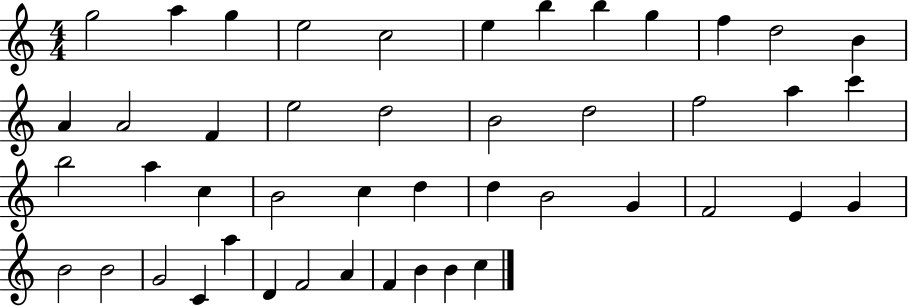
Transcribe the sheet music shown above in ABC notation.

X:1
T:
M:4/4
L:1/8
K:C
g4 a2 g2 | e4 c4 | e2 b2 b2 g2 | f2 d4 B2 |
A2 A4 F2 | e4 d4 | B4 d4 | f4 a2 c'2 |
b4 a2 c2 | B4 c2 d2 | d2 B4 G2 | F4 E2 G2 |
B4 B4 | G4 C2 a2 | D2 F4 A2 | F2 B2 B2 c2 |]